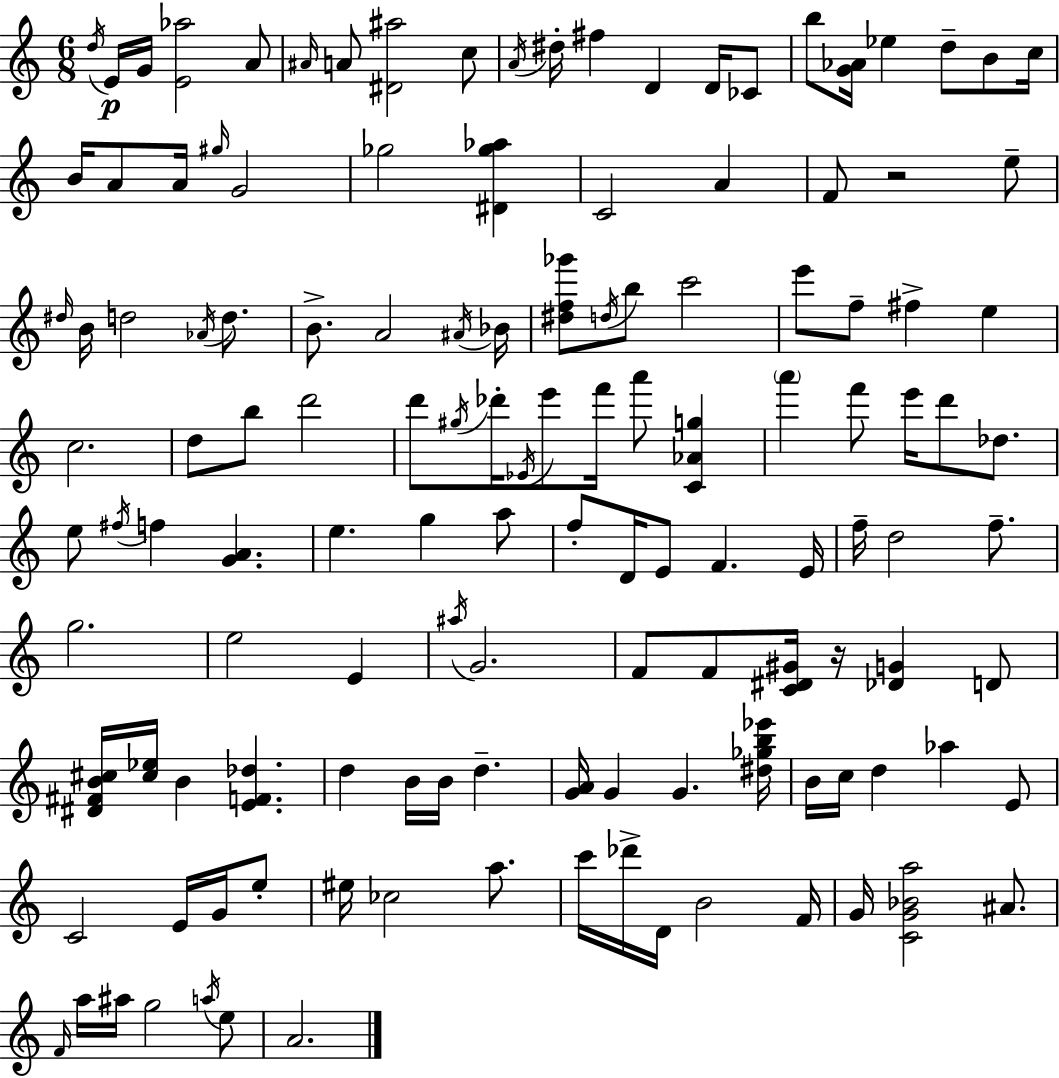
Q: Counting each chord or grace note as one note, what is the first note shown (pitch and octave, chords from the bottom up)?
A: D5